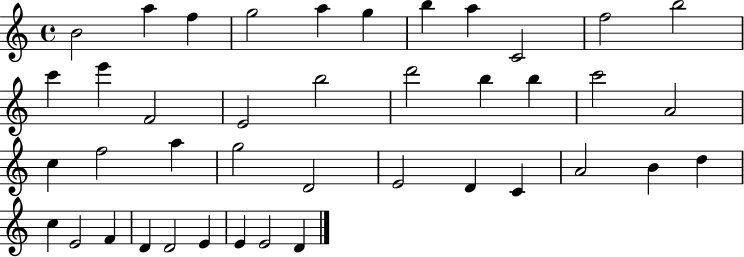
X:1
T:
M:C
L:1/8
K:C
B4 a2 f2 | g4 a2 g2 | b2 a2 C4 | f4 b4 |
c'2 e'2 F4 | E4 b4 | d'4 b2 b2 | c'4 A4 |
c2 f4 a2 | g4 D4 | E4 D2 C2 | A4 B2 d2 |
c2 E4 F2 | D2 D4 E2 | E2 E4 D2 |]